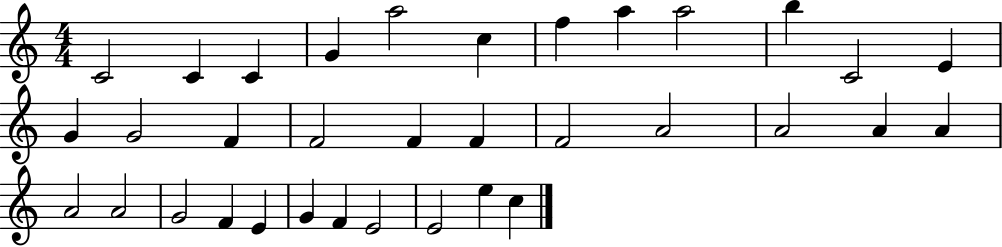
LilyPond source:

{
  \clef treble
  \numericTimeSignature
  \time 4/4
  \key c \major
  c'2 c'4 c'4 | g'4 a''2 c''4 | f''4 a''4 a''2 | b''4 c'2 e'4 | \break g'4 g'2 f'4 | f'2 f'4 f'4 | f'2 a'2 | a'2 a'4 a'4 | \break a'2 a'2 | g'2 f'4 e'4 | g'4 f'4 e'2 | e'2 e''4 c''4 | \break \bar "|."
}